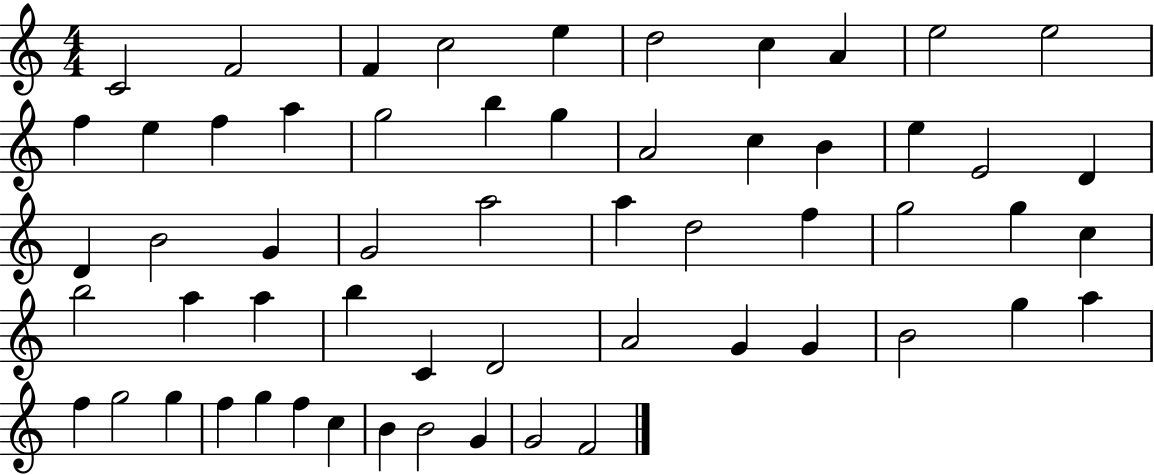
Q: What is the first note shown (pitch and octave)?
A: C4